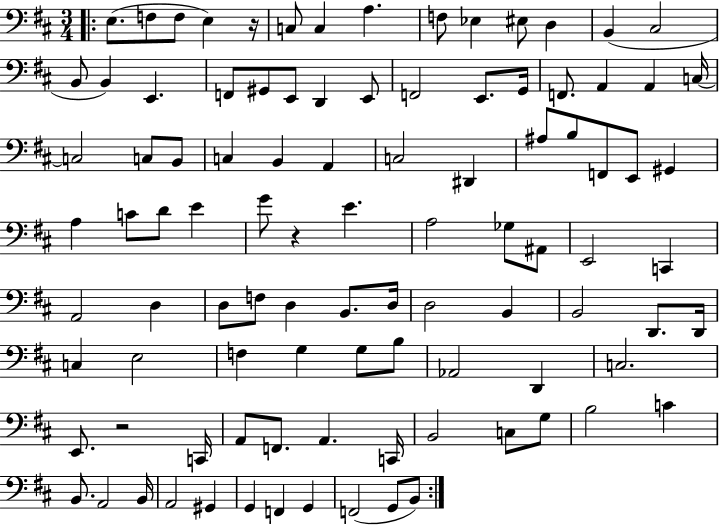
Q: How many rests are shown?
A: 3